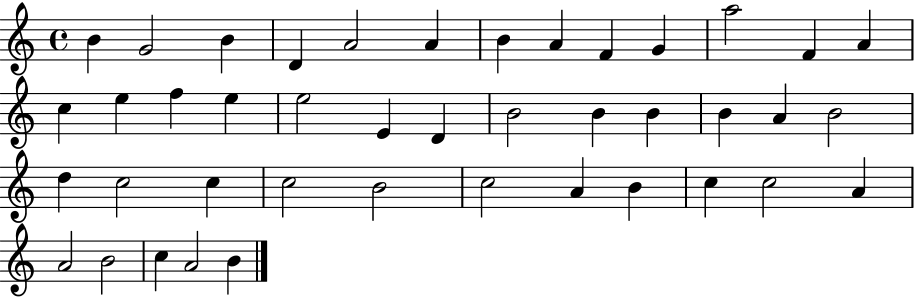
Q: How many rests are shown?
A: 0